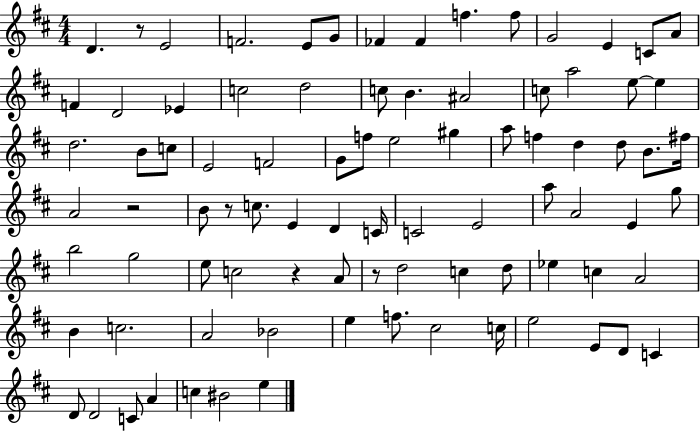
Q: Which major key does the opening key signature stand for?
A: D major